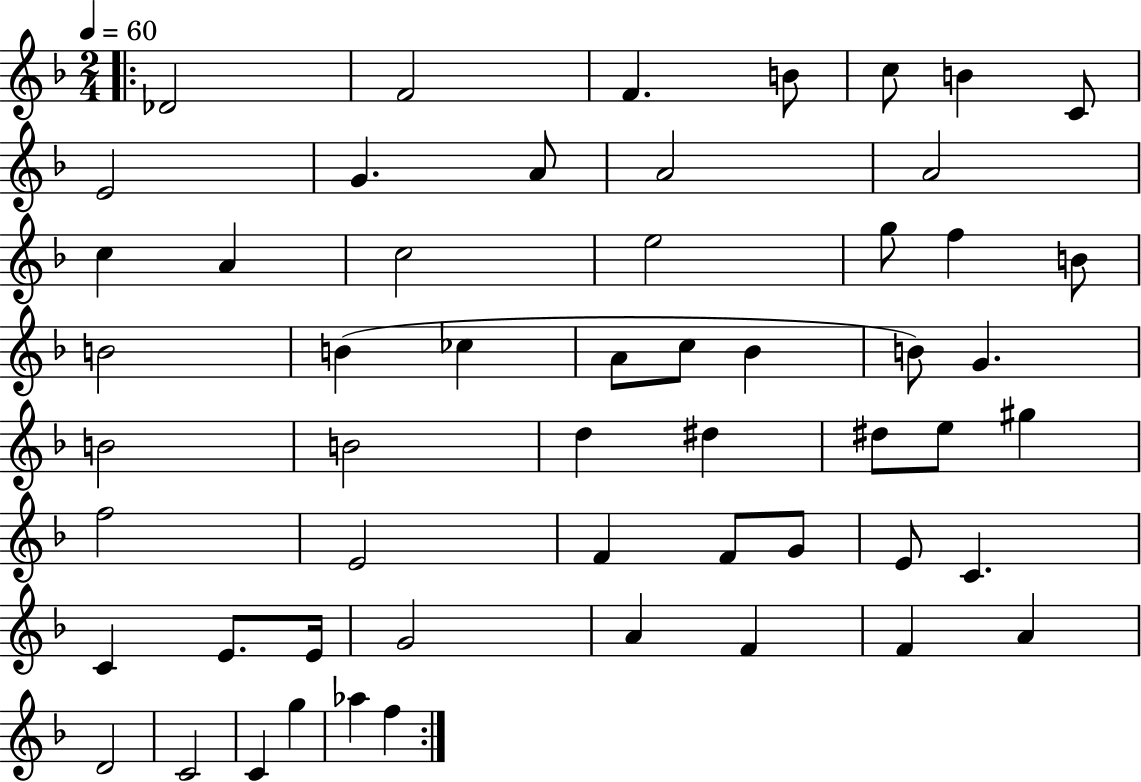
{
  \clef treble
  \numericTimeSignature
  \time 2/4
  \key f \major
  \tempo 4 = 60
  \repeat volta 2 { \bar ".|:" des'2 | f'2 | f'4. b'8 | c''8 b'4 c'8 | \break e'2 | g'4. a'8 | a'2 | a'2 | \break c''4 a'4 | c''2 | e''2 | g''8 f''4 b'8 | \break b'2 | b'4( ces''4 | a'8 c''8 bes'4 | b'8) g'4. | \break b'2 | b'2 | d''4 dis''4 | dis''8 e''8 gis''4 | \break f''2 | e'2 | f'4 f'8 g'8 | e'8 c'4. | \break c'4 e'8. e'16 | g'2 | a'4 f'4 | f'4 a'4 | \break d'2 | c'2 | c'4 g''4 | aes''4 f''4 | \break }
}